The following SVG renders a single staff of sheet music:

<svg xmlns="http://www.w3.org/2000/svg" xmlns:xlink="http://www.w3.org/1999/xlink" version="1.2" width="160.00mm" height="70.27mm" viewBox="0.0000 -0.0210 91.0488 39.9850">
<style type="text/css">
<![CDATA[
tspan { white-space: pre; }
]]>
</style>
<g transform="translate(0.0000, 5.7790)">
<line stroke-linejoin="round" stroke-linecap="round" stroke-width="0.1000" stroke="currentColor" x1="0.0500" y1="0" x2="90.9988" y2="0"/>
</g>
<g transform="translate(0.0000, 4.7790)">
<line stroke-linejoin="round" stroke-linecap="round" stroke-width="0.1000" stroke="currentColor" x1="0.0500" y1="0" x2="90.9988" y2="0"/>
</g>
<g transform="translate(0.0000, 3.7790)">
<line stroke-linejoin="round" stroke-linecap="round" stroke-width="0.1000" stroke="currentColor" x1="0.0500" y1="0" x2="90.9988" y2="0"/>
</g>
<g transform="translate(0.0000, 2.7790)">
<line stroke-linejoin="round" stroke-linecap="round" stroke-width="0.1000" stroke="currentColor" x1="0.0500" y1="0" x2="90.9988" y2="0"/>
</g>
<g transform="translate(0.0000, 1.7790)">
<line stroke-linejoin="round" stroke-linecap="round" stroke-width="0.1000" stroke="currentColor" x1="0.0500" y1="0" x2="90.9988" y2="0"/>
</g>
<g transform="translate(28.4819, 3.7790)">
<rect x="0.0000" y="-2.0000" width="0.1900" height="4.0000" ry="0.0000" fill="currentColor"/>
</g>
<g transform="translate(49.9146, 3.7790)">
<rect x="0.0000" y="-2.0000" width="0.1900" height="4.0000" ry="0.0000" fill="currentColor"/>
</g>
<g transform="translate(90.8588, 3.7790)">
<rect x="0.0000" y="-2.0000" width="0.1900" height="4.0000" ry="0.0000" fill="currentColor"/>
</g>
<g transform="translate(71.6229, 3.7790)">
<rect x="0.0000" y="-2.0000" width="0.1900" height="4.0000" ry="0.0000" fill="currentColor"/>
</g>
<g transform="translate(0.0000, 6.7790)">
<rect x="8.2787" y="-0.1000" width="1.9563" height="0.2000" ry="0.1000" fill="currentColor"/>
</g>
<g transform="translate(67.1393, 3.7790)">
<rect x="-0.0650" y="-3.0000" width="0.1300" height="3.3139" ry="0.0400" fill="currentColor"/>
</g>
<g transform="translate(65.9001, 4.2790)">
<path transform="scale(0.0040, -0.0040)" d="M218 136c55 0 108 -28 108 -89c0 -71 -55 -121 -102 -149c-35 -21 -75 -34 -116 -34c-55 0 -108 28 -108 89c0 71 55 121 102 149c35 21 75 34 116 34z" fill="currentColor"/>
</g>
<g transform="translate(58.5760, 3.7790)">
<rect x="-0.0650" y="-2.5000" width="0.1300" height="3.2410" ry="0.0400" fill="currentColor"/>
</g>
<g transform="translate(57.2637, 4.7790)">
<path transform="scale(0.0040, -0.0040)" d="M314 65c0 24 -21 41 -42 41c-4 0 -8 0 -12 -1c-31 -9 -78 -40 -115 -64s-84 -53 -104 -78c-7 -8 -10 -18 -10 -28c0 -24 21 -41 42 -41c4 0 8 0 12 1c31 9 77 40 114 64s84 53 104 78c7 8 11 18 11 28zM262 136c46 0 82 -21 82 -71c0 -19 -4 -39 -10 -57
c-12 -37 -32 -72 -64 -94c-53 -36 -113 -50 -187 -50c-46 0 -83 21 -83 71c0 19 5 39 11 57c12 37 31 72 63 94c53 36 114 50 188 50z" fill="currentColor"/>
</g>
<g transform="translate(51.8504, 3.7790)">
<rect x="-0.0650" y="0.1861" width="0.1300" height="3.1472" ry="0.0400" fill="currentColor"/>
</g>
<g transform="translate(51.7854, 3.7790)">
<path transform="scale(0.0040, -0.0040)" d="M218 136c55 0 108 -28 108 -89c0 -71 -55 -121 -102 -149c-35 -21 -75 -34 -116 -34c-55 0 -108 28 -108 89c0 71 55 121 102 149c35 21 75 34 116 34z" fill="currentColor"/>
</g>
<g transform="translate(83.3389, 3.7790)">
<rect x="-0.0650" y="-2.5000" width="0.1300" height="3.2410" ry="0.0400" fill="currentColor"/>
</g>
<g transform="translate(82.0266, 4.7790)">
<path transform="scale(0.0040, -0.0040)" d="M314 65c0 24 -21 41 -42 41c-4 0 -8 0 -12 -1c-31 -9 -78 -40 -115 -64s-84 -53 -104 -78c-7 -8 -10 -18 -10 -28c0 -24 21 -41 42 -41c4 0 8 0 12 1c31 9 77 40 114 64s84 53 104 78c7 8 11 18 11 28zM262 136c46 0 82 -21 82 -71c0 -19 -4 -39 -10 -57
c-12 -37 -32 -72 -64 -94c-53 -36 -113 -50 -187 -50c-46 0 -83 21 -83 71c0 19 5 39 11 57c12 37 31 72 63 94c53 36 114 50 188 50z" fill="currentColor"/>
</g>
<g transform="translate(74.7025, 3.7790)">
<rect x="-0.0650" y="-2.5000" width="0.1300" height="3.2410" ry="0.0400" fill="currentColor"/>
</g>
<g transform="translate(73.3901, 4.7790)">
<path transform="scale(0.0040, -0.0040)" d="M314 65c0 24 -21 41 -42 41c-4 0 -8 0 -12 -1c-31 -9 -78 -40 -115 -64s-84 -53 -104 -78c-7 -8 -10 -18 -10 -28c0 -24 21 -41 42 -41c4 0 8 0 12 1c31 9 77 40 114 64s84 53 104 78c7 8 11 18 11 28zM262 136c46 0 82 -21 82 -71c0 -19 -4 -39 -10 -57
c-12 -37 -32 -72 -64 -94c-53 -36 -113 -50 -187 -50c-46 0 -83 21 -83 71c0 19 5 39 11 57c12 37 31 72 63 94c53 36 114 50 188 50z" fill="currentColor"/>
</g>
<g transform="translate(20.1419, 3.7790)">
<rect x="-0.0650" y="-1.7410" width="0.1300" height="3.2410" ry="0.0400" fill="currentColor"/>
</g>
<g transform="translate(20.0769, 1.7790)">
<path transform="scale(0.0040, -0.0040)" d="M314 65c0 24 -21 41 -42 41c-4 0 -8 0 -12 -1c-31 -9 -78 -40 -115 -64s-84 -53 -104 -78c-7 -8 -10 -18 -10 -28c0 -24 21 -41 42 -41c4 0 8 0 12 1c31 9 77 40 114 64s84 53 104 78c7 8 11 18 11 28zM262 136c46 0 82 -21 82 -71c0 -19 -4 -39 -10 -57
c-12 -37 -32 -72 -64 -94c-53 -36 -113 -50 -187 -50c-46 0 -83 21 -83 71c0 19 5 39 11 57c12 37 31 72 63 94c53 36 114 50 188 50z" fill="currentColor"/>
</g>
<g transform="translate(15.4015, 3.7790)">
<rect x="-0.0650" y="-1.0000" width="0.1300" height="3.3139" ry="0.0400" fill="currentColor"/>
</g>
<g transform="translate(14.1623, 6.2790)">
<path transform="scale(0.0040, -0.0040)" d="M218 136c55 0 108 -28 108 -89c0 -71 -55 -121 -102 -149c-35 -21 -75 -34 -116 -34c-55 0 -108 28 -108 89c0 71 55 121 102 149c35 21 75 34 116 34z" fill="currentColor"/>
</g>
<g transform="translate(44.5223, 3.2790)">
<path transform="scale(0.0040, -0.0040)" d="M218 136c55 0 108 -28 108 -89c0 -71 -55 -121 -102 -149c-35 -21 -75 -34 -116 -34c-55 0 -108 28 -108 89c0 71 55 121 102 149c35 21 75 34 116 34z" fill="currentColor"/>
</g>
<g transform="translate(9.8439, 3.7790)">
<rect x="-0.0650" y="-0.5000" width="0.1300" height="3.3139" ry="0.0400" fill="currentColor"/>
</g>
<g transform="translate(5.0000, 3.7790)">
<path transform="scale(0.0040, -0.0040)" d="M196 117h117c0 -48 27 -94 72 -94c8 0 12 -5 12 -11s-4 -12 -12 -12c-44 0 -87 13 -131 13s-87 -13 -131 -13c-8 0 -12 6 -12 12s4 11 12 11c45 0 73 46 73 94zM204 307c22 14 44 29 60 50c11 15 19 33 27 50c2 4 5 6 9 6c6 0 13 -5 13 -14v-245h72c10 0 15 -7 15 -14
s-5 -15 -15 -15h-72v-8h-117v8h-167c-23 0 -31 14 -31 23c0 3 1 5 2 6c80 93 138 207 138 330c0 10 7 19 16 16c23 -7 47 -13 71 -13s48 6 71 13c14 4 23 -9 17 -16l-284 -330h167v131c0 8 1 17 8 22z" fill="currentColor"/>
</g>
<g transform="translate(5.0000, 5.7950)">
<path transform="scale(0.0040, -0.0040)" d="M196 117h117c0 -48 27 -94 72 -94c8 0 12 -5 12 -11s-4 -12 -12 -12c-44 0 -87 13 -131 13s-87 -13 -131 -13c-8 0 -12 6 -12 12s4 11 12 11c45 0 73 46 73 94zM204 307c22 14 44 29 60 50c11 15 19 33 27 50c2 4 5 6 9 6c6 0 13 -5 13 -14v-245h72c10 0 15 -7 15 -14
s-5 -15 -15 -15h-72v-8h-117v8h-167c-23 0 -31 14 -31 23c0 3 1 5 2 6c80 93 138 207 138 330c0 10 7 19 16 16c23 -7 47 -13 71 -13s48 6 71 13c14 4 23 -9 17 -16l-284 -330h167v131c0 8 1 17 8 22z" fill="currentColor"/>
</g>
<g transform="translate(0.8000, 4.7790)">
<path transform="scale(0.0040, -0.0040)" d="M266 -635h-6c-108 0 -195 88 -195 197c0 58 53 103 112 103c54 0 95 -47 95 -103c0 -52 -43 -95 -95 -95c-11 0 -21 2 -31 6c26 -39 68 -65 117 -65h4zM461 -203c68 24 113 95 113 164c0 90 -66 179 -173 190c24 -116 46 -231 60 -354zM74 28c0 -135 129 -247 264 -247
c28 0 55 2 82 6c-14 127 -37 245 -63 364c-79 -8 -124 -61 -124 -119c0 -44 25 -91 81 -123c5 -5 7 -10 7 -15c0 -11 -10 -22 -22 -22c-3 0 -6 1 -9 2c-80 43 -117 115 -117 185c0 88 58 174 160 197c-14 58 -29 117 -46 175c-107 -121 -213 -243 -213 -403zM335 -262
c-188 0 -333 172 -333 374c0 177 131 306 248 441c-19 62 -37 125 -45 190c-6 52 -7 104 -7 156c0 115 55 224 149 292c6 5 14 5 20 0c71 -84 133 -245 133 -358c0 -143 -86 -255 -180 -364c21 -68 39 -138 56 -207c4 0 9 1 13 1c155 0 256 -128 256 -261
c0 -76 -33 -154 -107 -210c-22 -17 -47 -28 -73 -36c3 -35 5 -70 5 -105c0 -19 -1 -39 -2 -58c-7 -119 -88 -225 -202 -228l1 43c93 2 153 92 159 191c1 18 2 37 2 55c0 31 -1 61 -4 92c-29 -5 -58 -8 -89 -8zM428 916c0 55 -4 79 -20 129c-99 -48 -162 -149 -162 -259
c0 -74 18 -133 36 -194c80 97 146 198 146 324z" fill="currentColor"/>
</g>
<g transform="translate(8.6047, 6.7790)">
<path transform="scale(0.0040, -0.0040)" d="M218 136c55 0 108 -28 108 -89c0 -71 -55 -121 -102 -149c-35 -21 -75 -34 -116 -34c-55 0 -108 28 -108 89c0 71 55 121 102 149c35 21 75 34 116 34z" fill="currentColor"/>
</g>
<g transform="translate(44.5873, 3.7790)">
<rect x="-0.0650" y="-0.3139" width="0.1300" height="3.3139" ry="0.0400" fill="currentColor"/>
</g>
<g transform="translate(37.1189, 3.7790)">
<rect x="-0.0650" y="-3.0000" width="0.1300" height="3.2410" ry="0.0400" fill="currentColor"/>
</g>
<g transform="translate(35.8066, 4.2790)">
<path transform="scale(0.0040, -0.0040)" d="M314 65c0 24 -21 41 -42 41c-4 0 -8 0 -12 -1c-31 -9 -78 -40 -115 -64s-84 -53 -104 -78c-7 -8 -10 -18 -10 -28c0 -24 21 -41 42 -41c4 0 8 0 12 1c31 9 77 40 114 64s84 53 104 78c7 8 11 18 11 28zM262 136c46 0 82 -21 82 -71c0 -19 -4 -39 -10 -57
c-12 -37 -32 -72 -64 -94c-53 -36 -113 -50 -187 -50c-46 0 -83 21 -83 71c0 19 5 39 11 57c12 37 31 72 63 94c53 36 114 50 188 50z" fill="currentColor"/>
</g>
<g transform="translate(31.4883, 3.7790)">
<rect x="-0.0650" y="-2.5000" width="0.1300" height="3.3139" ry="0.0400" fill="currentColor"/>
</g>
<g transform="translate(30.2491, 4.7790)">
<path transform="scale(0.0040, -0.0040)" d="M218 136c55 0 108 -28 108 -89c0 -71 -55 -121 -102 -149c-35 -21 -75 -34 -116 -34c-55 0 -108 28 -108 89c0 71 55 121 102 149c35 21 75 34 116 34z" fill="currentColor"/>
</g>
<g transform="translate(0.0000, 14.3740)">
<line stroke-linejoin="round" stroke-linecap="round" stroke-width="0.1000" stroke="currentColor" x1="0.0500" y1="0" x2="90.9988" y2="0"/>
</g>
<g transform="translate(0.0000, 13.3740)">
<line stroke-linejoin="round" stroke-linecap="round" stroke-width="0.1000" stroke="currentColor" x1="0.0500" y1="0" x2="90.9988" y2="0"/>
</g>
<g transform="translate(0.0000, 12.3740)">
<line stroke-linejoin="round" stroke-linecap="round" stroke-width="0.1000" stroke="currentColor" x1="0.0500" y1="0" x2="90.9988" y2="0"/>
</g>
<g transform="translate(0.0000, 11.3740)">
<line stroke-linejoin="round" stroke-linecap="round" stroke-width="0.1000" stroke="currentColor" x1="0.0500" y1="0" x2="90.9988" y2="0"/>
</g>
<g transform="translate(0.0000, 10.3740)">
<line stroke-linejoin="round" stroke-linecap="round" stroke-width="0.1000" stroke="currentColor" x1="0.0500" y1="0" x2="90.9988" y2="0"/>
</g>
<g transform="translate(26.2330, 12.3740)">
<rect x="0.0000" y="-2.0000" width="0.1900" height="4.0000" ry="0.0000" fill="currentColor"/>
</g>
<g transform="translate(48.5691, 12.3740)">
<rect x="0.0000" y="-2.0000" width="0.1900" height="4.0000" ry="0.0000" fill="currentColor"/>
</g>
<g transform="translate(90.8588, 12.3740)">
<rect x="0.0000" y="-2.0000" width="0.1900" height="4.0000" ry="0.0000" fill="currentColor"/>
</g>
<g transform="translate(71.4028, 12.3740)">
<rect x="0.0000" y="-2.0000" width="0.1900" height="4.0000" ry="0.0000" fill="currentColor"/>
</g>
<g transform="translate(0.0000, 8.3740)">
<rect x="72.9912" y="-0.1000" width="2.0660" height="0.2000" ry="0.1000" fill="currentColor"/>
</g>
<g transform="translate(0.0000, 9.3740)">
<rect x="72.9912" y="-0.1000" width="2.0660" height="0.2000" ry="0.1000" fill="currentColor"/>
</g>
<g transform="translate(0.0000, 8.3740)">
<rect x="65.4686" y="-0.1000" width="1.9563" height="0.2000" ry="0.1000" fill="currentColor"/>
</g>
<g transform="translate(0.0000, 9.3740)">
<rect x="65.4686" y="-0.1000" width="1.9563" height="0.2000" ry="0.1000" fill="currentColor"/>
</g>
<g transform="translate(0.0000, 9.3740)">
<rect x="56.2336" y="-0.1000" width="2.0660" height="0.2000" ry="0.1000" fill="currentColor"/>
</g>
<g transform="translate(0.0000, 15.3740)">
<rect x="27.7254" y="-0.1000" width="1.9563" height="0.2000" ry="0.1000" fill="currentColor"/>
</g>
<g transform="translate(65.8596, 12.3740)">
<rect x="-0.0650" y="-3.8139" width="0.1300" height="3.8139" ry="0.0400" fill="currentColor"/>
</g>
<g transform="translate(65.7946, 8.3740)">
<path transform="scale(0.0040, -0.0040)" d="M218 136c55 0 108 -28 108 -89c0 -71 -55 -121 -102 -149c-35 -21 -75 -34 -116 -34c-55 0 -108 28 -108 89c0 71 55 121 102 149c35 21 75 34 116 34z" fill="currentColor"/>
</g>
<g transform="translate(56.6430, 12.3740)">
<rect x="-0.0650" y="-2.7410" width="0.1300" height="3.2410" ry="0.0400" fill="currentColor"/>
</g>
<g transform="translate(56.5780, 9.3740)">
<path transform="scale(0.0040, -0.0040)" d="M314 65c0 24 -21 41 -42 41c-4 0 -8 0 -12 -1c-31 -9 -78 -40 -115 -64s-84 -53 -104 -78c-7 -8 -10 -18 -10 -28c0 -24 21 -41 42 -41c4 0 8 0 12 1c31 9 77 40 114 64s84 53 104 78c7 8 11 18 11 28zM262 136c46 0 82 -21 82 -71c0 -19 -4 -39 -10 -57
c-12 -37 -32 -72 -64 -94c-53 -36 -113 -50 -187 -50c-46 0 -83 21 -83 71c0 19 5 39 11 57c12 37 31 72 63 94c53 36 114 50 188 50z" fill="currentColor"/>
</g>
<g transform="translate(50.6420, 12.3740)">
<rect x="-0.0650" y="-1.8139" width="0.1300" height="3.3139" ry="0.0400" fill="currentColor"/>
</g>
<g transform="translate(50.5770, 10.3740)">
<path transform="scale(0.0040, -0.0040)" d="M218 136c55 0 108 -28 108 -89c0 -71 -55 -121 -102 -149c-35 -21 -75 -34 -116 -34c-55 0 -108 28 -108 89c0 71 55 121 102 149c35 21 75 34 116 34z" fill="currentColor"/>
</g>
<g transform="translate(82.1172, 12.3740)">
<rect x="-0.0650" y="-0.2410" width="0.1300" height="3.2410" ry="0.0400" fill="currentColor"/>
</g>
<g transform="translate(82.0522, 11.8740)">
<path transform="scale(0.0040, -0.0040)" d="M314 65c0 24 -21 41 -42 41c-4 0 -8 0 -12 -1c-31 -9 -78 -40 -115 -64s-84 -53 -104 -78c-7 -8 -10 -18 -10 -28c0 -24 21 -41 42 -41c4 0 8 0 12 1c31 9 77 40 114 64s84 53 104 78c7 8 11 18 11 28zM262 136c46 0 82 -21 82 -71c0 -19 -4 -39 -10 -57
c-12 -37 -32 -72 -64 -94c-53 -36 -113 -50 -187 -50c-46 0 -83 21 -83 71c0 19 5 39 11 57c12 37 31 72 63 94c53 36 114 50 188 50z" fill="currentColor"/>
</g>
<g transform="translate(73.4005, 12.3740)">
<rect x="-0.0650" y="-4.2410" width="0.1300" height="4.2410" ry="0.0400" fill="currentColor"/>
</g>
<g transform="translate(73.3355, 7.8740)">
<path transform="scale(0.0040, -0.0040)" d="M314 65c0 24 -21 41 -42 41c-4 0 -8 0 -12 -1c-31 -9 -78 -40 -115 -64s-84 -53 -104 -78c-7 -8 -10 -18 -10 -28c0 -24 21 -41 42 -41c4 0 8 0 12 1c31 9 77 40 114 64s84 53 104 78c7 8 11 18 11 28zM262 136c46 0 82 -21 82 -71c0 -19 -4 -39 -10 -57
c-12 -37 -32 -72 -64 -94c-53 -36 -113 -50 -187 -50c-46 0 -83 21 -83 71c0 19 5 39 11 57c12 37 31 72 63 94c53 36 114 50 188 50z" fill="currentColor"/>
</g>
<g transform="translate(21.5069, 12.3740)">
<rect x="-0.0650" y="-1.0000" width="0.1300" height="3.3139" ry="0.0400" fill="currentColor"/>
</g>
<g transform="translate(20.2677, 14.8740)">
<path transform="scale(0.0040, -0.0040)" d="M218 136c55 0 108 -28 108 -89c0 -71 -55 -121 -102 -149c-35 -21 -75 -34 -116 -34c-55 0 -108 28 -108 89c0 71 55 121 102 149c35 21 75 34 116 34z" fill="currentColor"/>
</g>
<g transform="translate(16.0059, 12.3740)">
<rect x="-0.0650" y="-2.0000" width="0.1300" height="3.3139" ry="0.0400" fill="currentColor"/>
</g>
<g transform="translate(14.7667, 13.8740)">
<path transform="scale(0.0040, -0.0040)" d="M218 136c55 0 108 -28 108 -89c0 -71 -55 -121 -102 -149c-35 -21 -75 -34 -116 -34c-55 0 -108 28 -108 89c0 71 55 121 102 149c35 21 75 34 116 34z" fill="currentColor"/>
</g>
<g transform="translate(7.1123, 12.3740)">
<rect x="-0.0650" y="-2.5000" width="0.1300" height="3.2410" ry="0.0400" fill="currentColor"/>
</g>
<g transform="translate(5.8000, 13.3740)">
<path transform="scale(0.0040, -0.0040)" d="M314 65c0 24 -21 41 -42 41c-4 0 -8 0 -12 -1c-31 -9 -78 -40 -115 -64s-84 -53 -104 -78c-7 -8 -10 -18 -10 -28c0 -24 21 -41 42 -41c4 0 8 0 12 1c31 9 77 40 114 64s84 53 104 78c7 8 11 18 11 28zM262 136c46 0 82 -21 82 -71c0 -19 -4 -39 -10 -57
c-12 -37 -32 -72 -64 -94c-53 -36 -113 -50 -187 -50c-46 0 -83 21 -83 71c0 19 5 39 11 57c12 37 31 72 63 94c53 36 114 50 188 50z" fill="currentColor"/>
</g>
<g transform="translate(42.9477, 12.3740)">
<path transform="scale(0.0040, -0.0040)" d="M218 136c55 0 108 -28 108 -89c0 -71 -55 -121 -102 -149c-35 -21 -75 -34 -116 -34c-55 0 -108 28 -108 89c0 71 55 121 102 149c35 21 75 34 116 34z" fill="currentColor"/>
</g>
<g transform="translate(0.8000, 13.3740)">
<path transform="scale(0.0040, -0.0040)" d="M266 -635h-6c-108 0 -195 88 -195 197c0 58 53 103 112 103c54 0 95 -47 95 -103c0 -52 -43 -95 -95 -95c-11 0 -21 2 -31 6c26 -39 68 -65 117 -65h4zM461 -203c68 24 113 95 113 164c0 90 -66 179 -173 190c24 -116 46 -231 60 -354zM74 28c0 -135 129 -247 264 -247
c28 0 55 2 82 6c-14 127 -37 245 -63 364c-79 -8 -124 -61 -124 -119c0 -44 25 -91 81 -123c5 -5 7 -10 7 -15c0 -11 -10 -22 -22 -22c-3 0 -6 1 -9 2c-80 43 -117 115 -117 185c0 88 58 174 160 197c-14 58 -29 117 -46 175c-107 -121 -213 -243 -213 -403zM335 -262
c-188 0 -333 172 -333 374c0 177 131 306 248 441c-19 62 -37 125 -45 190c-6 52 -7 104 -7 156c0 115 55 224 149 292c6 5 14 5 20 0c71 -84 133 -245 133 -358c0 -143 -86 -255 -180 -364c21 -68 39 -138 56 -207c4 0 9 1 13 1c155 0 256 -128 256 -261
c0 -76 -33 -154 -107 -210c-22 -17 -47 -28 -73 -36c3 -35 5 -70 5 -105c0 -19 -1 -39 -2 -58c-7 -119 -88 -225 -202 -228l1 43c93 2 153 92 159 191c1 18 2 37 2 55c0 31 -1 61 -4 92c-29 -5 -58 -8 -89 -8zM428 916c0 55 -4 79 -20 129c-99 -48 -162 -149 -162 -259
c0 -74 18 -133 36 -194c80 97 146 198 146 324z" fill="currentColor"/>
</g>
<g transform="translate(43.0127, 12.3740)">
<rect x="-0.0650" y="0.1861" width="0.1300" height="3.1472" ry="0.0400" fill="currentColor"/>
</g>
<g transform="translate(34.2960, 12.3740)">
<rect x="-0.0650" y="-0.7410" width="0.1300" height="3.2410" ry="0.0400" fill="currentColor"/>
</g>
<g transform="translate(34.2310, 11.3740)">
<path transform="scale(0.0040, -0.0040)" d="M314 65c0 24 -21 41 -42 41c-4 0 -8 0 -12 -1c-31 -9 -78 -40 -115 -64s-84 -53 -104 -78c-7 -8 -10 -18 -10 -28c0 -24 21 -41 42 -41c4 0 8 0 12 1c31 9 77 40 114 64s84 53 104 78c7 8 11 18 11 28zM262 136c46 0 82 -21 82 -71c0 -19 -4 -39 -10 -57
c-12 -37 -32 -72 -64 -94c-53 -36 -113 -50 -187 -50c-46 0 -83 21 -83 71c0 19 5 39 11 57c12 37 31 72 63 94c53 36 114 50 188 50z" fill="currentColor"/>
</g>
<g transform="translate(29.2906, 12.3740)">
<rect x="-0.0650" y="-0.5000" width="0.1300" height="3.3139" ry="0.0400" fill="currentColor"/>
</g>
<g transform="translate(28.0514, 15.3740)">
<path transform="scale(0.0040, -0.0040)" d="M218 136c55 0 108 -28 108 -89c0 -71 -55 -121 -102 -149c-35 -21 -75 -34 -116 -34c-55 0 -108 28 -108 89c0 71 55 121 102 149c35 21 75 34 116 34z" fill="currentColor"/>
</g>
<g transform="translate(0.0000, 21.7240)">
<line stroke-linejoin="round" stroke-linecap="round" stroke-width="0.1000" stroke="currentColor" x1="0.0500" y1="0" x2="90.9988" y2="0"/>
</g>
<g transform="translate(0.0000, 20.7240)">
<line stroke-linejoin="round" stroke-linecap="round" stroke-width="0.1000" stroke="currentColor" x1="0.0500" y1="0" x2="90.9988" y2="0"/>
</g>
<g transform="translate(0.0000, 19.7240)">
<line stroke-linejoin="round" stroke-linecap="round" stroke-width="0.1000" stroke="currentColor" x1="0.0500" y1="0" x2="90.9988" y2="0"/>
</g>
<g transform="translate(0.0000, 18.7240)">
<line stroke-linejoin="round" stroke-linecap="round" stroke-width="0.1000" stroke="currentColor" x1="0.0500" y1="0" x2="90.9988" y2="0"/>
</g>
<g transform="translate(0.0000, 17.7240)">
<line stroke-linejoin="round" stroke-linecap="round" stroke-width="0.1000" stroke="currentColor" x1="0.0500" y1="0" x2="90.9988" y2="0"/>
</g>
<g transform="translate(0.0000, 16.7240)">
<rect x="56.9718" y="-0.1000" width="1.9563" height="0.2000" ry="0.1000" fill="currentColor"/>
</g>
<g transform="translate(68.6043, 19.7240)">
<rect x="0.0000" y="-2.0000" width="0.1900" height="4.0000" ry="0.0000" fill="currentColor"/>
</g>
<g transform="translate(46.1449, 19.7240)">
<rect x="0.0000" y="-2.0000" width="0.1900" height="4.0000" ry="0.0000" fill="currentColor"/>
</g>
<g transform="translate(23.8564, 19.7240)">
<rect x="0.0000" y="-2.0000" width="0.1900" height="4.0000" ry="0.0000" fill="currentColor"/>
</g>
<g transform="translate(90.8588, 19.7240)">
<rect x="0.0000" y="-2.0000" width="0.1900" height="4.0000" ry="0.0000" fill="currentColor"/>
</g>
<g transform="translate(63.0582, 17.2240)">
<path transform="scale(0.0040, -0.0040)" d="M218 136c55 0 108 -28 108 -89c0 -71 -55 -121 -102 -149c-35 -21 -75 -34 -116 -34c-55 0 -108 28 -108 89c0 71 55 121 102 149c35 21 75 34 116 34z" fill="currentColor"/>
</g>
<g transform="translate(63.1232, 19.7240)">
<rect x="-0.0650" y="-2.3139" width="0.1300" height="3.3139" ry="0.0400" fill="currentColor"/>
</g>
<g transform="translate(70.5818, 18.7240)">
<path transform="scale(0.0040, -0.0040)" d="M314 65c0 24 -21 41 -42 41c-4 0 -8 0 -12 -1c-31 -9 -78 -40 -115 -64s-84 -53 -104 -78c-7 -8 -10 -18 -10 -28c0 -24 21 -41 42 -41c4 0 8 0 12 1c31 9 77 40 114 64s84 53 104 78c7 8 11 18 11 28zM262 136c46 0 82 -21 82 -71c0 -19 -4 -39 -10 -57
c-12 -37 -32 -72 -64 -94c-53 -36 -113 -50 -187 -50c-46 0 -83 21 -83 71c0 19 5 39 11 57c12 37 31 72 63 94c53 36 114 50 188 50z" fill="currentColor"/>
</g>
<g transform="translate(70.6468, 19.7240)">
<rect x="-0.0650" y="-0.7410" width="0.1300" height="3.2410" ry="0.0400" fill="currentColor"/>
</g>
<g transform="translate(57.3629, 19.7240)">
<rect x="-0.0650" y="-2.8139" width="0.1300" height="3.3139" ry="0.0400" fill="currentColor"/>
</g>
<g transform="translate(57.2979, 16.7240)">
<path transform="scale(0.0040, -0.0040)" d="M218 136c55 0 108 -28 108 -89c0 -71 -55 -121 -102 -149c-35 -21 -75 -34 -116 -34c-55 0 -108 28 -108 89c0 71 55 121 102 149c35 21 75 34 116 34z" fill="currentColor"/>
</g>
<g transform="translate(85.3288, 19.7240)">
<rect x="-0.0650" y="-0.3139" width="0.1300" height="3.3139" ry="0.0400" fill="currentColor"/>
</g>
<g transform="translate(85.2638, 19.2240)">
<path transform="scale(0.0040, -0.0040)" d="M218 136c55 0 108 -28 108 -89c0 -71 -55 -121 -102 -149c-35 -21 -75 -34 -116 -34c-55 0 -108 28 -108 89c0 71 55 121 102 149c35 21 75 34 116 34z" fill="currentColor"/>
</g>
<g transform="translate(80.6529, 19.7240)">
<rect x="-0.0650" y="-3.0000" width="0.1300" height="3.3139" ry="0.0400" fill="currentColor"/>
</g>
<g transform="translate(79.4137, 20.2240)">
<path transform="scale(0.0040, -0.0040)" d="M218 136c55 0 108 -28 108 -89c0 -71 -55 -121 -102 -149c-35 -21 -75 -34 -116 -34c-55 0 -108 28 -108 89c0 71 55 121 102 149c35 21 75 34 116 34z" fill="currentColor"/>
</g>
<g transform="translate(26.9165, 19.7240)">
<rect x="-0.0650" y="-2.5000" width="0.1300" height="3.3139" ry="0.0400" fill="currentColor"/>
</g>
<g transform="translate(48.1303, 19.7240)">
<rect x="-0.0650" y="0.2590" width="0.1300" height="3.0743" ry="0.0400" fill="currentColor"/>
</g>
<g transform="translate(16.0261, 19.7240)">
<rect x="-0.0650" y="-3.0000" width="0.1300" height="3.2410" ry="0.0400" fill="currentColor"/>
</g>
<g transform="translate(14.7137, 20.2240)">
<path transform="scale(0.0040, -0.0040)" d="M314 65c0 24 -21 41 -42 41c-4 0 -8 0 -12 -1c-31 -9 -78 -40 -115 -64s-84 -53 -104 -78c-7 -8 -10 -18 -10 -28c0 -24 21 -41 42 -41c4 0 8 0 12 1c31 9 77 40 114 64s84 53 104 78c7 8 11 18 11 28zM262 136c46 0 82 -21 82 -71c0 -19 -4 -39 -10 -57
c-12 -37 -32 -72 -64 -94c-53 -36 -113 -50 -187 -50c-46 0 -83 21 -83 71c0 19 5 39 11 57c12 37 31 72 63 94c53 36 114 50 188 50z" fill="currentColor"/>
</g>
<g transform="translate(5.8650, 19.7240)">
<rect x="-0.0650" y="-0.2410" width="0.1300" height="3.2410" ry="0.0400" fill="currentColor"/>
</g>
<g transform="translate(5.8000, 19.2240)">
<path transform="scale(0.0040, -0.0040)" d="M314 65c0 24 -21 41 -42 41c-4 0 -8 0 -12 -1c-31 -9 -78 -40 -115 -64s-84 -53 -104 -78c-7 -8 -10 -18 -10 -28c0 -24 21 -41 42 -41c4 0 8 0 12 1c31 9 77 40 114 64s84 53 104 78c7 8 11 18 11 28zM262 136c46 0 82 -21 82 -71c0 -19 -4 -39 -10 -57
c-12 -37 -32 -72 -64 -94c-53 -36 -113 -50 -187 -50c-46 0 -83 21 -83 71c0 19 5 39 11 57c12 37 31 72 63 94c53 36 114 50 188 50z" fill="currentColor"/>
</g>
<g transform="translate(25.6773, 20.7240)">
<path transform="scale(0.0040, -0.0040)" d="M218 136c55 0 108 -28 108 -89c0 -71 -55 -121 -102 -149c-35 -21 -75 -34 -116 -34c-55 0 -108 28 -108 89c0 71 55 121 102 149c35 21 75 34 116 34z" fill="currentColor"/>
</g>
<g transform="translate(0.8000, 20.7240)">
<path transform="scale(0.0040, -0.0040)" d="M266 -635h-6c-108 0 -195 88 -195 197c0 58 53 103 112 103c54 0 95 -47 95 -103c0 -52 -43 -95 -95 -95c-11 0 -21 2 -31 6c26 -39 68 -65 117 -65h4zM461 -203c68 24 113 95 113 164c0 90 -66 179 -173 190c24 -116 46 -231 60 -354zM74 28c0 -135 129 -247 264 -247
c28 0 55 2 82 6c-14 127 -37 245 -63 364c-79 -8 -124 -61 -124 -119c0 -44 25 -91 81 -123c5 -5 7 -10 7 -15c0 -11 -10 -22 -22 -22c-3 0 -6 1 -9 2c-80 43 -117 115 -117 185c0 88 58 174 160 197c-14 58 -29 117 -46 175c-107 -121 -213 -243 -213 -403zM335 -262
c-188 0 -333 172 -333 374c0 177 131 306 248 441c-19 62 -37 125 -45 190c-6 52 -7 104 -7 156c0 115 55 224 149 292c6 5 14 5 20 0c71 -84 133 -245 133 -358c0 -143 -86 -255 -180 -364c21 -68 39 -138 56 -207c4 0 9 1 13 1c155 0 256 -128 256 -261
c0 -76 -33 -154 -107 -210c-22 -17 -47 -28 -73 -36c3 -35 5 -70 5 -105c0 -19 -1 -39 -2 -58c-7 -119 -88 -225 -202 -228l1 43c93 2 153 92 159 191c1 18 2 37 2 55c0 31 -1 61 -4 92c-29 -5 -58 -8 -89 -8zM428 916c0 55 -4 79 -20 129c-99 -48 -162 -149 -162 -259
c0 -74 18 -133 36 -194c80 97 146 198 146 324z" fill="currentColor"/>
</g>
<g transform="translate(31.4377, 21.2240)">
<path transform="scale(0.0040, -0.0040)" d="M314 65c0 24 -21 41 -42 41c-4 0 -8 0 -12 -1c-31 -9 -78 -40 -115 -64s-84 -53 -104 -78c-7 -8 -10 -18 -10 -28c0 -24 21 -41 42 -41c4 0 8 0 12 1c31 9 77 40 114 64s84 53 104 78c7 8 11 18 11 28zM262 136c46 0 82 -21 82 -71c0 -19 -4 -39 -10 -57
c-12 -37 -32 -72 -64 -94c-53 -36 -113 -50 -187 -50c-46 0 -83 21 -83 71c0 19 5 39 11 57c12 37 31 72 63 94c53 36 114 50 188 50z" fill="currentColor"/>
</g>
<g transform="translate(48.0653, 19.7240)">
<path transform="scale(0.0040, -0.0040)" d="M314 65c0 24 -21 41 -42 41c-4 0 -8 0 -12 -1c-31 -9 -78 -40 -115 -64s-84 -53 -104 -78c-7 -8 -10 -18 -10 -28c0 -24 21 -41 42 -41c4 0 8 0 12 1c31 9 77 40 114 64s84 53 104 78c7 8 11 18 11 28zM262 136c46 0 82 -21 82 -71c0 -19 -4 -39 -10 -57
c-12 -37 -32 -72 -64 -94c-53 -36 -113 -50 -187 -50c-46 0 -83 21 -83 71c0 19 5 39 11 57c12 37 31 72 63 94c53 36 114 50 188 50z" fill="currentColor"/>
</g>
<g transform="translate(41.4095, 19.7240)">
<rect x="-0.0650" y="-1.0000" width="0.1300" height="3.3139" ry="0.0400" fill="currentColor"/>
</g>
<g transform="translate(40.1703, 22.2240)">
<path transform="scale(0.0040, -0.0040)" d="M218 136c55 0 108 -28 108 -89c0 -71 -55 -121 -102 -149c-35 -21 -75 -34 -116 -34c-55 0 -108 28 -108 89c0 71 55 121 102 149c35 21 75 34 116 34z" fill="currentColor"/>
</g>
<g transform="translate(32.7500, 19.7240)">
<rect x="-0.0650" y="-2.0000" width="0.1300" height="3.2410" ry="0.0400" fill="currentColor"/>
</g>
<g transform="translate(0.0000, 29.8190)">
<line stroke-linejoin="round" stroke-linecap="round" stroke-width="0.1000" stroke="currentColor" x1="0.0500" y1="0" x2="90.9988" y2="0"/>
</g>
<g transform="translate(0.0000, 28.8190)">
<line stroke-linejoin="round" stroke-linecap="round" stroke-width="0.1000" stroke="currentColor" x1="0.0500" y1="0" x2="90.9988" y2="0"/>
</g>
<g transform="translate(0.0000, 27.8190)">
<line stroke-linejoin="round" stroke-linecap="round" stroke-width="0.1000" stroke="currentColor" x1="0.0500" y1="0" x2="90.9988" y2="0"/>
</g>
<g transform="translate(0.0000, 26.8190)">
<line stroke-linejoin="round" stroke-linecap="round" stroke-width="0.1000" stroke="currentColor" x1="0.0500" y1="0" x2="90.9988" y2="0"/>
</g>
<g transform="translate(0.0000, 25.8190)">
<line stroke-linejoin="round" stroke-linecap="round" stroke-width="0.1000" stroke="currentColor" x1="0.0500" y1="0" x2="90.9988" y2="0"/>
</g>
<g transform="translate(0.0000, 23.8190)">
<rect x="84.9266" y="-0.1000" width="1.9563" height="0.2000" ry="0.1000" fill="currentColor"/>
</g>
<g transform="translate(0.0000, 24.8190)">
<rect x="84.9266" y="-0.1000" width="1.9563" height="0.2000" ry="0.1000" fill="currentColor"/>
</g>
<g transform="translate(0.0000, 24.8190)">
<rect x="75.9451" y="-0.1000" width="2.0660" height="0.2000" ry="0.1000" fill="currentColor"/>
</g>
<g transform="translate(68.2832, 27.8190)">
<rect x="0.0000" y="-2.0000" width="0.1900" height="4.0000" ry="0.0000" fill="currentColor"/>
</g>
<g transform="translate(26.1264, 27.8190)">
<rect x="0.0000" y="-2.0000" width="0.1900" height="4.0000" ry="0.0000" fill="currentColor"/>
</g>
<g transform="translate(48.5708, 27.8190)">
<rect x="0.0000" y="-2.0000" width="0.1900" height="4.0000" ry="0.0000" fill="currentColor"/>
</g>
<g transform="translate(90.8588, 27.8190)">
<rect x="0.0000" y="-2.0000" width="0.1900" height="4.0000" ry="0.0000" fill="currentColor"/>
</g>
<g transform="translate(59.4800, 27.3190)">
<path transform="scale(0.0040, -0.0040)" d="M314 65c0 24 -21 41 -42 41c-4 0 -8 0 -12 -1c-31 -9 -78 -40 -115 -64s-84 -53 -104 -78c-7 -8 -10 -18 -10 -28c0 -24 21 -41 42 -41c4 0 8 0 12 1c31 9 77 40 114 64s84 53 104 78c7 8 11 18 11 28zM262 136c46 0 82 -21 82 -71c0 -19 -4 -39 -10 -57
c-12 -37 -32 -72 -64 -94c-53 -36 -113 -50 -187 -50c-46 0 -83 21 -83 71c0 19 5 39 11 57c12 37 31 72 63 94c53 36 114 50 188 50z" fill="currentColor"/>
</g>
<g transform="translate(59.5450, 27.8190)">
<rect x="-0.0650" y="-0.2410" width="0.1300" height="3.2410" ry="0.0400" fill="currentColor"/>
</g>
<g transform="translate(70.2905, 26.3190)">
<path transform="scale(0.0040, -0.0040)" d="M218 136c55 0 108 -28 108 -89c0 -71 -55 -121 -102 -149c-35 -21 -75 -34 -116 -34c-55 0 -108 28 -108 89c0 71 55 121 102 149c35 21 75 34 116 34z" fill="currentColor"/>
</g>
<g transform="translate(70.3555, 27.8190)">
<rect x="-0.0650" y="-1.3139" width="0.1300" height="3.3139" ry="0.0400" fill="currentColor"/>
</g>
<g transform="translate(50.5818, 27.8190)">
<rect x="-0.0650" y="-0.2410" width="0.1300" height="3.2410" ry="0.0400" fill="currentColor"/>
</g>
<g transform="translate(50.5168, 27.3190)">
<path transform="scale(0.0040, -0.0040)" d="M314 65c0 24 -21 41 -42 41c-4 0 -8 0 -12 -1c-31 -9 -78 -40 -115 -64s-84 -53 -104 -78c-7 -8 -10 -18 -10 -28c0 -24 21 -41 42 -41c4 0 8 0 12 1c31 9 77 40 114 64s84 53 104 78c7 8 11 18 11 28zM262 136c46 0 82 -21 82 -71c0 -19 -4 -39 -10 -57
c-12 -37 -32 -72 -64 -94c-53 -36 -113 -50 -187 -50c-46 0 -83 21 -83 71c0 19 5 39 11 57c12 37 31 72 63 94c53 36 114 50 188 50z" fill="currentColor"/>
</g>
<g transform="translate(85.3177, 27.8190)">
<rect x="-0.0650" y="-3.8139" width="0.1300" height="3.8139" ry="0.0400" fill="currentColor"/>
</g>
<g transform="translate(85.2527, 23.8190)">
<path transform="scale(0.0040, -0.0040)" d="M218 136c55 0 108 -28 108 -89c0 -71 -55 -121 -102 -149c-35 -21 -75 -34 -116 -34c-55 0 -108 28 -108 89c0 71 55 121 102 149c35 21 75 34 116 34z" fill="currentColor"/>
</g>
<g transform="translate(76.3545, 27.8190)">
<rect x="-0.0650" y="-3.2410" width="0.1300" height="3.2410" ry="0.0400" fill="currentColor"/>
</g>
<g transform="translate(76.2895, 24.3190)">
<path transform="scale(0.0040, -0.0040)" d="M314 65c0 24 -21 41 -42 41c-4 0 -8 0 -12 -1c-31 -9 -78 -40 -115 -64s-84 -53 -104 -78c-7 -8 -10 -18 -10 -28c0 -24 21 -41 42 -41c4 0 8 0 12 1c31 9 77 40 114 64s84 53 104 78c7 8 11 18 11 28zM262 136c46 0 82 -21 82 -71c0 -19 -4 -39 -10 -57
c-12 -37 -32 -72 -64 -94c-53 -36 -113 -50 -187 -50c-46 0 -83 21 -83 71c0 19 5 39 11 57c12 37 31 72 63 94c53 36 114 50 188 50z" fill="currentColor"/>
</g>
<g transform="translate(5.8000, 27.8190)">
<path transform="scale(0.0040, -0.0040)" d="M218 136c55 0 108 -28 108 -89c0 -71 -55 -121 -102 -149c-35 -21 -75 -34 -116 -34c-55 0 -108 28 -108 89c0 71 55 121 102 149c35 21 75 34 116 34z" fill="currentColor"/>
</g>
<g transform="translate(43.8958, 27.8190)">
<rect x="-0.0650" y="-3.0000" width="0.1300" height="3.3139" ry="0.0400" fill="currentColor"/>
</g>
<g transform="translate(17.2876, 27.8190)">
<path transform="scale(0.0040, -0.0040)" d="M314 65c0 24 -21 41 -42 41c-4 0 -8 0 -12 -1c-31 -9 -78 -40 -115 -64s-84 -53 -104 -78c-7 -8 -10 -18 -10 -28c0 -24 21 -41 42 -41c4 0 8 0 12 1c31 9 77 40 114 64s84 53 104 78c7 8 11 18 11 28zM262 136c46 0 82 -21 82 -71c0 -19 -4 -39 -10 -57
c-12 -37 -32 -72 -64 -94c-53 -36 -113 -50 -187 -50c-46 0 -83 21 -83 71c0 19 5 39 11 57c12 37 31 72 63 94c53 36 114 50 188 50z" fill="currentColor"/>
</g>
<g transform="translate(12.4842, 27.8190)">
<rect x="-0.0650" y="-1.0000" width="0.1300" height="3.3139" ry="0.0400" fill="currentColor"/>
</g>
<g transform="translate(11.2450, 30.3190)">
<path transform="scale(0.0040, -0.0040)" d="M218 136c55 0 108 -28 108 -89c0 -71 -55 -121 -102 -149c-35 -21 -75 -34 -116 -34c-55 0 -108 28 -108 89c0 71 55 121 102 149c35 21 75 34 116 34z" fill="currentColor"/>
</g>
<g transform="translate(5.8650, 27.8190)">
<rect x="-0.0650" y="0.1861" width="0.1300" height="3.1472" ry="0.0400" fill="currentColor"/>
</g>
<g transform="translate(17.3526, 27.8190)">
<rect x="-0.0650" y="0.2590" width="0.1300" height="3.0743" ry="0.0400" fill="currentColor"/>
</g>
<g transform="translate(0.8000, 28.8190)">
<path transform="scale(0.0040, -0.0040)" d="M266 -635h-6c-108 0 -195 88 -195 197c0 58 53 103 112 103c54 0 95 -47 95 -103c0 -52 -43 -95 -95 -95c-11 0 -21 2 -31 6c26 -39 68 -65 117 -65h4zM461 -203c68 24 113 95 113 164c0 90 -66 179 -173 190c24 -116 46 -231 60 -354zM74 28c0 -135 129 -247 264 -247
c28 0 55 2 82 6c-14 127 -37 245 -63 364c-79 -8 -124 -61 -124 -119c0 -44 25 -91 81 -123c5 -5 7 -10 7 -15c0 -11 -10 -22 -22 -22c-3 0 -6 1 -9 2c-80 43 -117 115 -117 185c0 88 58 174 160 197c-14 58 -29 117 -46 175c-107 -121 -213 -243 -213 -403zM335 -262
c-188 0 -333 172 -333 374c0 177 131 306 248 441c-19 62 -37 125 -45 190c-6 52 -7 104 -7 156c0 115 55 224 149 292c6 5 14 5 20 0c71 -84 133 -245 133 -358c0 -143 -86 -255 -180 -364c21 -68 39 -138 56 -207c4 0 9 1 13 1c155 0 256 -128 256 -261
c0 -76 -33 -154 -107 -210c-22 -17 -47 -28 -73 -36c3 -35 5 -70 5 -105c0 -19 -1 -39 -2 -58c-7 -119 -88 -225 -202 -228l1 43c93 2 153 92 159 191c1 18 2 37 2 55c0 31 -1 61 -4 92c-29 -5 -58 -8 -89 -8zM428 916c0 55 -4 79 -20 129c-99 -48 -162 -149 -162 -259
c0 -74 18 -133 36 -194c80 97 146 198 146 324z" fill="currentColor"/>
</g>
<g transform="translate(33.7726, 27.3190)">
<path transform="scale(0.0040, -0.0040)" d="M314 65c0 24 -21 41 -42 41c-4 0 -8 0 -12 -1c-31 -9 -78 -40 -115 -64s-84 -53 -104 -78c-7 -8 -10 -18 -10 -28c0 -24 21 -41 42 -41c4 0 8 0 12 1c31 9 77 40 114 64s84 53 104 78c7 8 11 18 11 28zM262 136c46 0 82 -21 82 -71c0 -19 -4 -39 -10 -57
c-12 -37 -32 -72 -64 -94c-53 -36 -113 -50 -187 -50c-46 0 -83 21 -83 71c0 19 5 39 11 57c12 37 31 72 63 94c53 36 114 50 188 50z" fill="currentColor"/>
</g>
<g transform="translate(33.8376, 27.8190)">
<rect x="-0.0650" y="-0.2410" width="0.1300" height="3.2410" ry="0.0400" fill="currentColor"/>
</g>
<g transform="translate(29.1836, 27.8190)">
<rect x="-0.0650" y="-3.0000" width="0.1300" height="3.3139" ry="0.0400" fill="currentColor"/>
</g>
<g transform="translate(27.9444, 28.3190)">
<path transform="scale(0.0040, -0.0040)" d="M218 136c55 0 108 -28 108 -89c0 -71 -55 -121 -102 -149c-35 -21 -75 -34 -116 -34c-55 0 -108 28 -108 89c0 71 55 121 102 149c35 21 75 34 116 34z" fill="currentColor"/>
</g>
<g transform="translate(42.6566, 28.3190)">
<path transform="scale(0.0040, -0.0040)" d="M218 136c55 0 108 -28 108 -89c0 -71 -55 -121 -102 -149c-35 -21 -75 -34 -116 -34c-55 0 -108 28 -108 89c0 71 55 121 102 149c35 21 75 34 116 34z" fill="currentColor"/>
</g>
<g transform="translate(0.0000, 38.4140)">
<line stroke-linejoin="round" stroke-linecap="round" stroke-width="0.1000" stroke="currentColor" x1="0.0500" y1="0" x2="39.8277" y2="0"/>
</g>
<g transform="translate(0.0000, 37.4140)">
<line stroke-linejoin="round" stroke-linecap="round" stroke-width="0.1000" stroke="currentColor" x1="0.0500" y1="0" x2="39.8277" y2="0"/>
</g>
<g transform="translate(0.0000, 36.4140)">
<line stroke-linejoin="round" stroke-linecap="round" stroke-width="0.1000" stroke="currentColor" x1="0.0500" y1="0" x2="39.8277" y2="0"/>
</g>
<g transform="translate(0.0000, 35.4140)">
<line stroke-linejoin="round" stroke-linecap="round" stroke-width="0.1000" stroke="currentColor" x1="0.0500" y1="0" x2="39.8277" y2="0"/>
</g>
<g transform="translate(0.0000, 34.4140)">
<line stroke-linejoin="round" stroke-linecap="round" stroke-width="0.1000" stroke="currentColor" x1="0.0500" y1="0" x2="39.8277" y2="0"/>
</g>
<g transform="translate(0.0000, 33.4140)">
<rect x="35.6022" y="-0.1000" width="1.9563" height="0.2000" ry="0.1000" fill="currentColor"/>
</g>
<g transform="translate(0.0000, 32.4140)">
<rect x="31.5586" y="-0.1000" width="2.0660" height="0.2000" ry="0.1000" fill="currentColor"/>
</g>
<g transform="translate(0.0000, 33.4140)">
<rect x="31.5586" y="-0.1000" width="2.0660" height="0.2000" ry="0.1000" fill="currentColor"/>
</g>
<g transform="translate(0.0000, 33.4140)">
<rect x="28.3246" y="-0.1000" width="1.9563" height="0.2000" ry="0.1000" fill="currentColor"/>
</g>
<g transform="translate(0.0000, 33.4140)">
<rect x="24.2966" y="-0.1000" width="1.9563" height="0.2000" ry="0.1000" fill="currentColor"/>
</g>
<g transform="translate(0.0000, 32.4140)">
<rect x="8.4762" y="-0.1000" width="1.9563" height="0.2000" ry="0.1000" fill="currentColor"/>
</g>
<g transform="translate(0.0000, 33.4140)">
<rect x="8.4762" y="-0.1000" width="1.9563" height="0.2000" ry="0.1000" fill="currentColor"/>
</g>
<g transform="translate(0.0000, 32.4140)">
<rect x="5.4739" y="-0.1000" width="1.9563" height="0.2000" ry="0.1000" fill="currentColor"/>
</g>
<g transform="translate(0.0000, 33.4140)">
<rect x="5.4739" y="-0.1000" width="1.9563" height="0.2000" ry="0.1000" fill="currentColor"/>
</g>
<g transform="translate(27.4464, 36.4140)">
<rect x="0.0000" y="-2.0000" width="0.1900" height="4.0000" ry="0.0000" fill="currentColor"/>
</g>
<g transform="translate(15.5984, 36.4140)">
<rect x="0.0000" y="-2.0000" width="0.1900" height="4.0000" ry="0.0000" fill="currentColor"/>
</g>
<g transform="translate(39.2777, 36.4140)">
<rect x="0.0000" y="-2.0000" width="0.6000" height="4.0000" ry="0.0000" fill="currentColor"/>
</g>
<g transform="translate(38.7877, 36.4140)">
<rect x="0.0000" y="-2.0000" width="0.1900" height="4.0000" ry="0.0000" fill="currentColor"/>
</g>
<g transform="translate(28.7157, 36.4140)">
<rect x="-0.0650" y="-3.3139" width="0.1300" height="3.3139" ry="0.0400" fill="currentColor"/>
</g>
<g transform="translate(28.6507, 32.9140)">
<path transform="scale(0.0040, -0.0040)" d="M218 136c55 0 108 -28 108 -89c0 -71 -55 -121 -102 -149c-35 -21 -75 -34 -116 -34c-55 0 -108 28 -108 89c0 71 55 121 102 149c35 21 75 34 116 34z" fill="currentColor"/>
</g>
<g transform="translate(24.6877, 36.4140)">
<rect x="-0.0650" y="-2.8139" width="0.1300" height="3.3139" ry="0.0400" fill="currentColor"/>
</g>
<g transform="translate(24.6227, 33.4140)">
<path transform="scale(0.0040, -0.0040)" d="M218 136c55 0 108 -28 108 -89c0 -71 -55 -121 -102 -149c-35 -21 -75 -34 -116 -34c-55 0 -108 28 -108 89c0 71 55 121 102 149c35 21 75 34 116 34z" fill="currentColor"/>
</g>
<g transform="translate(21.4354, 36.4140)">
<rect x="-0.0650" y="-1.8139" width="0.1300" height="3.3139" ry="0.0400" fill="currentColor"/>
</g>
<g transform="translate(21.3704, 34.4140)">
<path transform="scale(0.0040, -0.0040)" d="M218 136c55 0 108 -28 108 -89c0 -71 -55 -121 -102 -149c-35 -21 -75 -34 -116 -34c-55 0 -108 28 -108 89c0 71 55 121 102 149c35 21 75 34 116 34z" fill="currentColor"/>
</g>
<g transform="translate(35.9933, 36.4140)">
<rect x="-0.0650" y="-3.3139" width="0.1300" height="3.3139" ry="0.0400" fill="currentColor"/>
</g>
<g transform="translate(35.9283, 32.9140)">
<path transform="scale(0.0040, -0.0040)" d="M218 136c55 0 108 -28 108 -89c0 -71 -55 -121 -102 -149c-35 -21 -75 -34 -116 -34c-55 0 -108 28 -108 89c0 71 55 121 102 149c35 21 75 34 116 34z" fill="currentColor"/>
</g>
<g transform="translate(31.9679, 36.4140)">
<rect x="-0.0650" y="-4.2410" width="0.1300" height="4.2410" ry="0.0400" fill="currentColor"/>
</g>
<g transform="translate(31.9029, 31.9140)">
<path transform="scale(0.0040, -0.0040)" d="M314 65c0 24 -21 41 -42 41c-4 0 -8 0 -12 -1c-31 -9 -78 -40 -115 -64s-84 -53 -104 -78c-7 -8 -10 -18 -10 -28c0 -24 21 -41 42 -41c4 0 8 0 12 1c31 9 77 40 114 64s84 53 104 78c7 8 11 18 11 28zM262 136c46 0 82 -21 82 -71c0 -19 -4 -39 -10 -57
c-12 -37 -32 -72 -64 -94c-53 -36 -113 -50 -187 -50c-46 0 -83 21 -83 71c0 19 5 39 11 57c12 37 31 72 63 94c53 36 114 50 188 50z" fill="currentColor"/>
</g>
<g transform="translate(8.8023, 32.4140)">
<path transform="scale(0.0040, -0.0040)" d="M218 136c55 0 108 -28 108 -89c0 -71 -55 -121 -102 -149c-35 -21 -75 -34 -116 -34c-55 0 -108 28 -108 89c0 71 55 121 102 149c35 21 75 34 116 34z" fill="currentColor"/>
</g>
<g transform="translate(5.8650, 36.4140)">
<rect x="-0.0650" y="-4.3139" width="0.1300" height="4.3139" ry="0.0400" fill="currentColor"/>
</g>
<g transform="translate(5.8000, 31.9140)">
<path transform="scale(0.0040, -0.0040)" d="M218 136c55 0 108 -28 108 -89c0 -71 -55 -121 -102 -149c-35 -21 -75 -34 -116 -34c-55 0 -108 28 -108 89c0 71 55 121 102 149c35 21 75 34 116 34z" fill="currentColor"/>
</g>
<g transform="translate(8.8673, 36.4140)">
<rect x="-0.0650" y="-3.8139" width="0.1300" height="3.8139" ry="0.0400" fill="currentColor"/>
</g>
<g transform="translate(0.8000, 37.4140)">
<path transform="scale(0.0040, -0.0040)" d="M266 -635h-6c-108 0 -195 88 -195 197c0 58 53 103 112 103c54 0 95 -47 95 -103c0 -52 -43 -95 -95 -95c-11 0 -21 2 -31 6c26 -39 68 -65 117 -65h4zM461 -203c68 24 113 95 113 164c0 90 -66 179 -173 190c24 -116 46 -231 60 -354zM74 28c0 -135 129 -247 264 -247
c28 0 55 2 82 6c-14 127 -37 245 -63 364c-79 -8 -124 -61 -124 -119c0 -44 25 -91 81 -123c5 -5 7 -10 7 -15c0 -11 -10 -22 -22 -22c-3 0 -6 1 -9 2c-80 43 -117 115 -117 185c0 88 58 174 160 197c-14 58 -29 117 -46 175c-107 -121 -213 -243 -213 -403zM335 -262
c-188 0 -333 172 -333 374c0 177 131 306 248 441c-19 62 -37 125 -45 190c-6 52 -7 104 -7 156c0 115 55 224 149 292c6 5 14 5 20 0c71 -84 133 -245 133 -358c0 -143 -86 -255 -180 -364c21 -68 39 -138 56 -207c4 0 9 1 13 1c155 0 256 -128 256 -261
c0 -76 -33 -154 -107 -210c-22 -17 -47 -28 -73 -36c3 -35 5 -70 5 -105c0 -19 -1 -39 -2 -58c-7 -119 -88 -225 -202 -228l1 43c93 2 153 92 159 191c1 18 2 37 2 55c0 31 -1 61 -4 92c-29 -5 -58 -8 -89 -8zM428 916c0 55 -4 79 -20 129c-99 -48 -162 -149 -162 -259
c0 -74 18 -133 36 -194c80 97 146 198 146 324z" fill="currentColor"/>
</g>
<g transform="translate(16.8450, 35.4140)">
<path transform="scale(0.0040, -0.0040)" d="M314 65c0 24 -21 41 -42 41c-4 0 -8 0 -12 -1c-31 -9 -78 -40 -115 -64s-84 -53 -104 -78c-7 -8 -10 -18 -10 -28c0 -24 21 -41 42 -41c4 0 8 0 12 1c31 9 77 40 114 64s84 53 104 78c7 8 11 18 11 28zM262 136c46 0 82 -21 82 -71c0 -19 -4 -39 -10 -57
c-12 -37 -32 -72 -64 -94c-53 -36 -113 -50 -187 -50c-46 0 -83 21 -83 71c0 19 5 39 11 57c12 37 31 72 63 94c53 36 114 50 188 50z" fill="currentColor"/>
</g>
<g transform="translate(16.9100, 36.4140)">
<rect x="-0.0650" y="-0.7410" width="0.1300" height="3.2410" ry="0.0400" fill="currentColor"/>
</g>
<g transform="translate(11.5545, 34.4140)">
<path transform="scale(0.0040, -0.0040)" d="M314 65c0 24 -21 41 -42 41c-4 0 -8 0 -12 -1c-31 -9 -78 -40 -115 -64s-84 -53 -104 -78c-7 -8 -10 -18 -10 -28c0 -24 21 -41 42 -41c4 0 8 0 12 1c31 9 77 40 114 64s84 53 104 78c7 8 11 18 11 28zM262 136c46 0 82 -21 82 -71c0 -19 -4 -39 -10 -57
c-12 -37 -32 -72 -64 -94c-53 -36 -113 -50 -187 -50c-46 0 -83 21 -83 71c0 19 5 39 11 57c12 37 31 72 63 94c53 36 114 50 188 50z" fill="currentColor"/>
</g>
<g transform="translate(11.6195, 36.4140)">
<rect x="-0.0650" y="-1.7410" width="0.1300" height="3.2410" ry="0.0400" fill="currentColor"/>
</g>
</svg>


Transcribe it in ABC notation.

X:1
T:
M:4/4
L:1/8
K:C
C2 D2 f4 | G2 A4 c2 | B2 G4 A2 | G4 G4 |
G4 F2 D2 | C2 d4 B2 | f2 a4 c'2 | d'4 c4 |
c4 A4 | G2 F4 D2 | B4 a2 g2 | d4 A2 c2 |
B2 D2 B4 | A2 c4 A2 | c4 c4 | e2 b4 c'2 |
d'2 c'2 f4 | d4 f2 a2 | b2 d'4 b2 |]